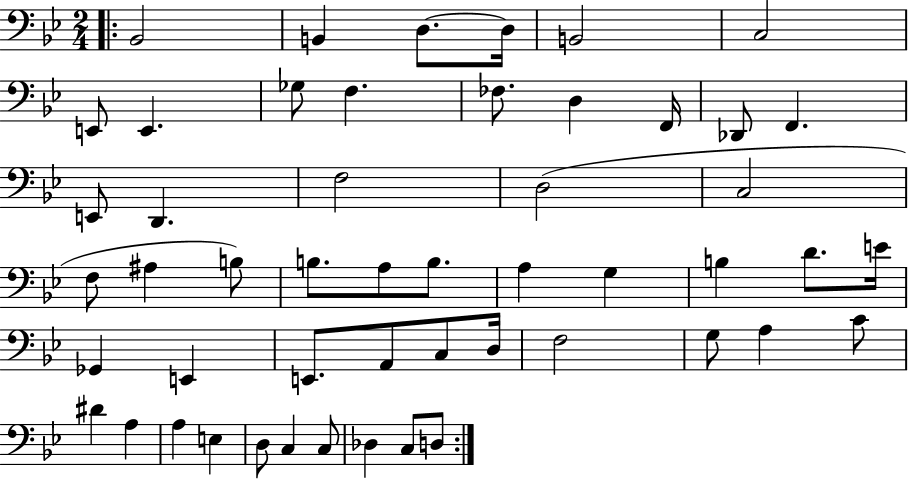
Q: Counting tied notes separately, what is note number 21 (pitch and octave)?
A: F3